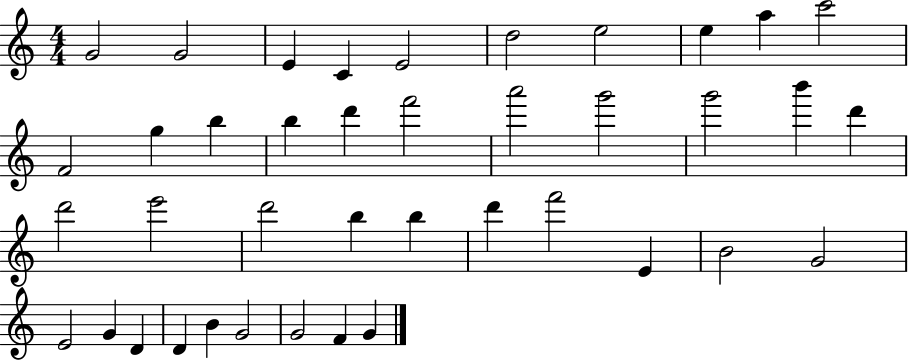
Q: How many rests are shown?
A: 0